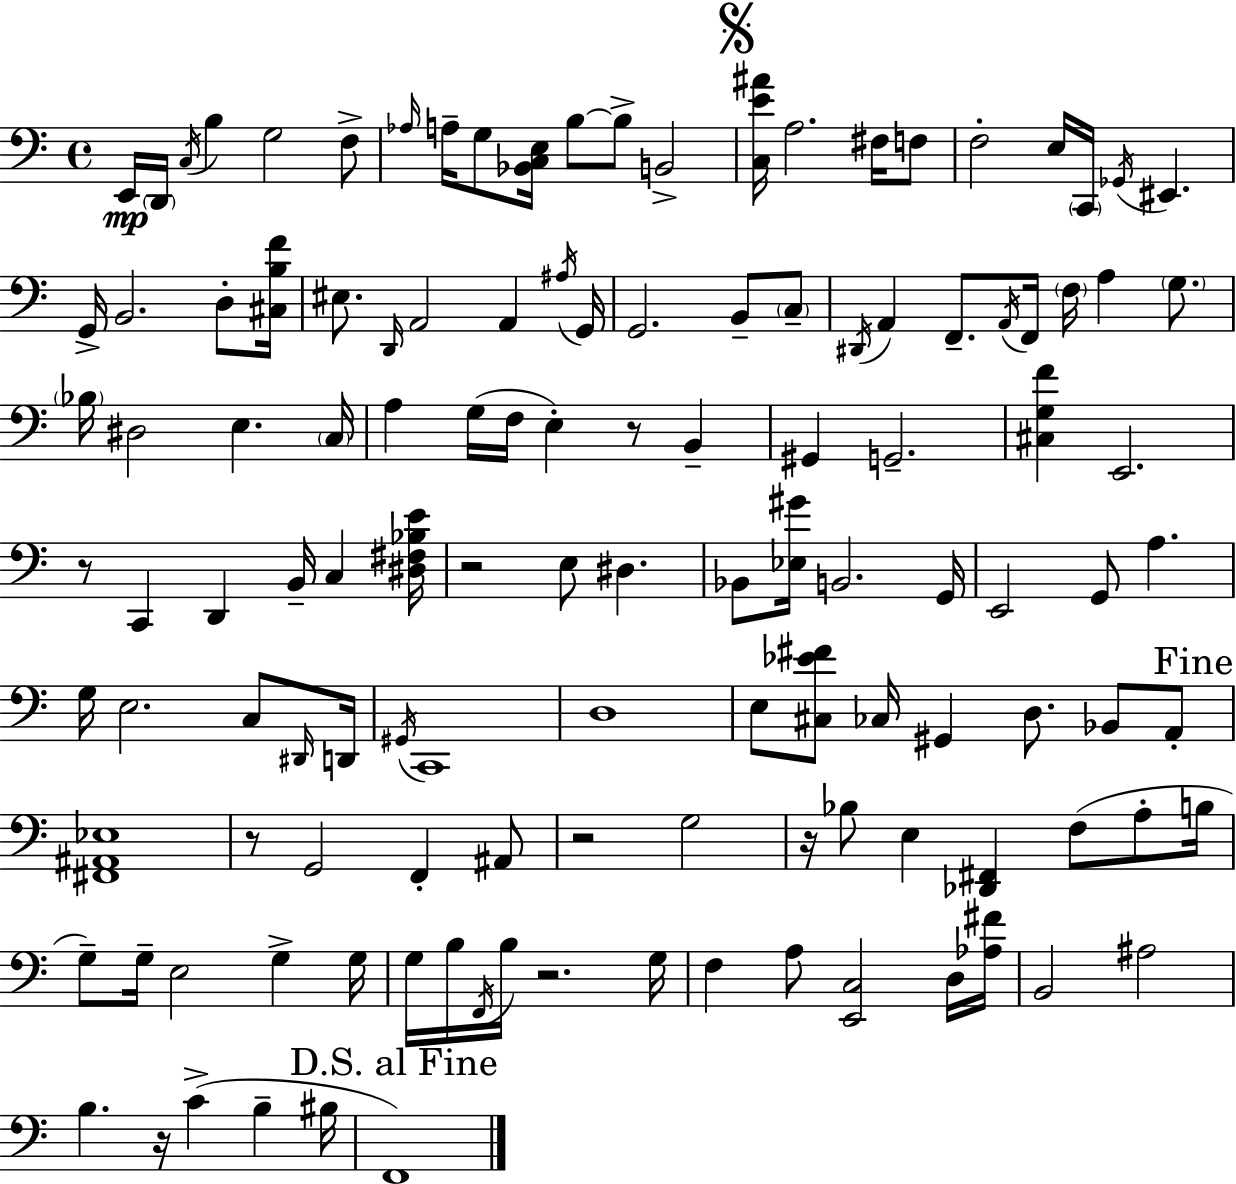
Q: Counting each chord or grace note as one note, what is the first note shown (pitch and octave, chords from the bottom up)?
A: E2